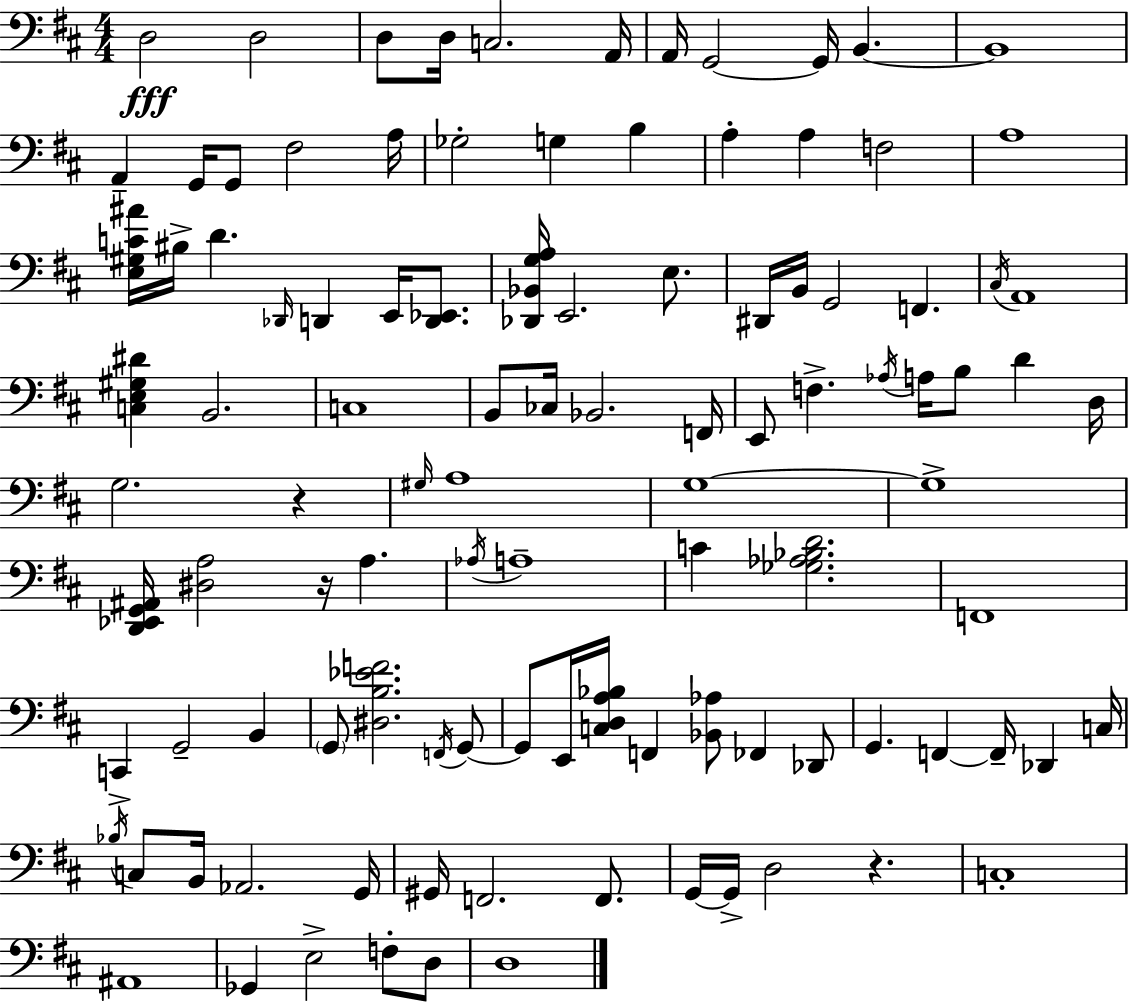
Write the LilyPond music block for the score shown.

{
  \clef bass
  \numericTimeSignature
  \time 4/4
  \key d \major
  d2\fff d2 | d8 d16 c2. a,16 | a,16 g,2~ g,16 b,4.~ | b,1 | \break a,4-- g,16 g,8 fis2 a16 | ges2-. g4 b4 | a4-. a4 f2 | a1 | \break <e gis c' ais'>16 bis16-> d'4. \grace { des,16 } d,4 e,16 <d, ees,>8. | <des, bes, g a>16 e,2. e8. | dis,16 b,16 g,2 f,4. | \acciaccatura { cis16 } a,1 | \break <c e gis dis'>4 b,2. | c1 | b,8 ces16 bes,2. f,16 | e,8 f4.-> \acciaccatura { aes16 } a16 b8 d'4 d16 | \break g2. r4 | \grace { gis16 } a1 | g1~ | g1-> | \break <d, ees, g, ais,>16 <dis a>2 r16 a4. | \acciaccatura { aes16 } a1-- | c'4 <ges aes bes d'>2. | f,1 | \break c,4-> g,2-- b,4 | \parenthesize g,8 <dis b ees' f'>2. \acciaccatura { f,16 } g,8~ | g,8 e,16 <c d a bes>16 f,4 <bes, aes>8 fes,4 des,8 | g,4. f,4~ f,16-- des,4 c16 | \break \acciaccatura { bes16 } c8 b,16 aes,2. g,16 | gis,16 f,2. f,8. | g,16~ g,16-> d2 r4. | c1-. | \break ais,1 | ges,4 e2-> f8-. d8 | d1 | \bar "|."
}